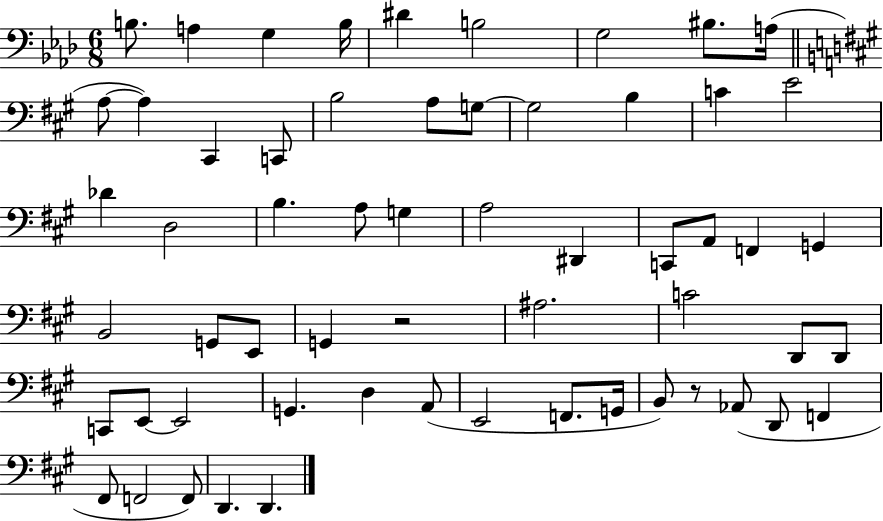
B3/e. A3/q G3/q B3/s D#4/q B3/h G3/h B#3/e. A3/s A3/e A3/q C#2/q C2/e B3/h A3/e G3/e G3/h B3/q C4/q E4/h Db4/q D3/h B3/q. A3/e G3/q A3/h D#2/q C2/e A2/e F2/q G2/q B2/h G2/e E2/e G2/q R/h A#3/h. C4/h D2/e D2/e C2/e E2/e E2/h G2/q. D3/q A2/e E2/h F2/e. G2/s B2/e R/e Ab2/e D2/e F2/q F#2/e F2/h F2/e D2/q. D2/q.